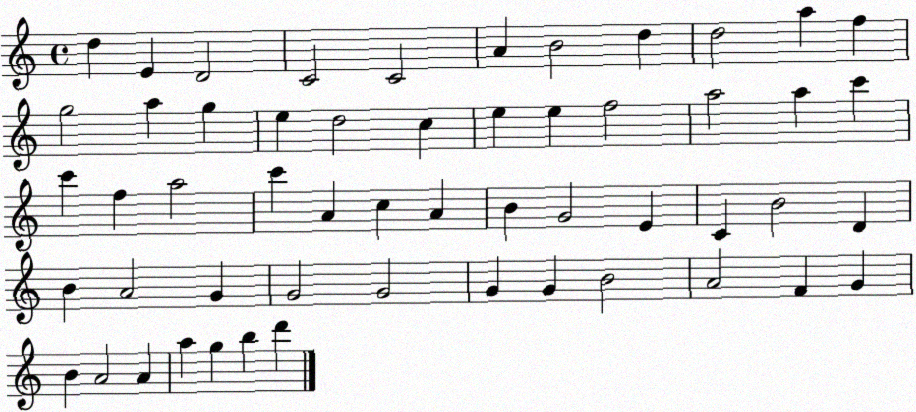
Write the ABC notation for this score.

X:1
T:
M:C
L:1/8
K:C
d2 E2 D4 | C4 C4 | A2 B4 d2 | d4 a2 f2 |
g4 a2 g2 | e2 d4 c2 | e2 e2 f4 | a4 a2 c'2 |
c'2 f2 a4 | c'2 A2 c2 A2 | B2 G4 E2 | C2 B4 D2 |
B2 A4 G2 | G4 G4 | G2 G2 B4 | A4 F2 G2 |
B2 A4 A2 | a2 g2 b2 d'2 |]